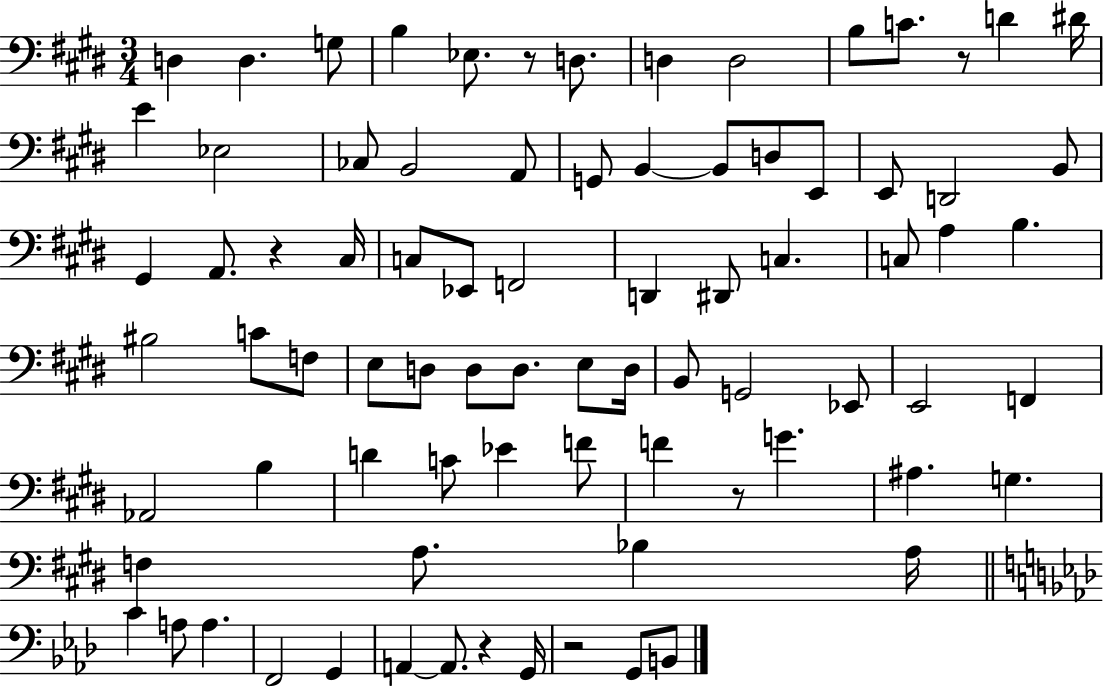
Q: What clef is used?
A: bass